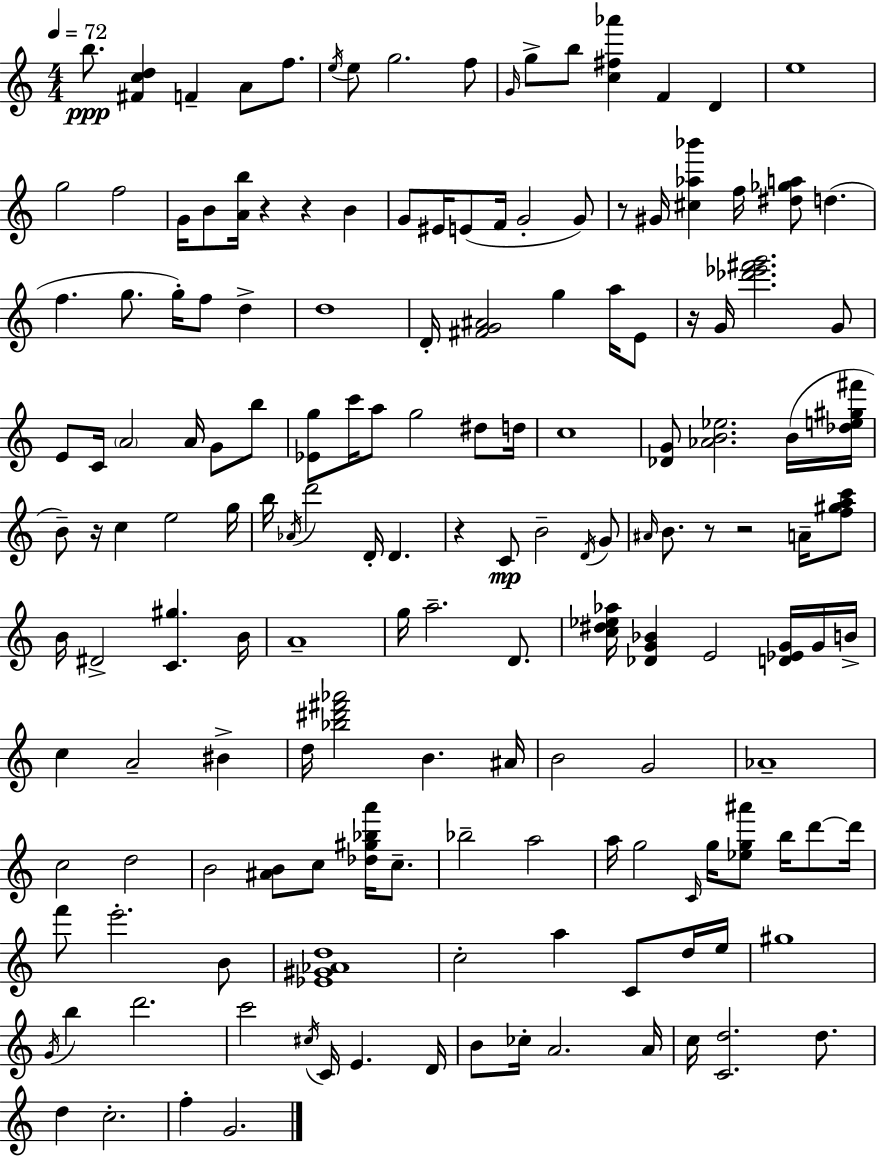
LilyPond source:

{
  \clef treble
  \numericTimeSignature
  \time 4/4
  \key c \major
  \tempo 4 = 72
  b''8.\ppp <fis' c'' d''>4 f'4-- a'8 f''8. | \acciaccatura { e''16 } e''8 g''2. f''8 | \grace { g'16 } g''8-> b''8 <c'' fis'' aes'''>4 f'4 d'4 | e''1 | \break g''2 f''2 | g'16 b'8 <a' b''>16 r4 r4 b'4 | g'8 eis'16 e'8( f'16 g'2-. g'8) | r8 gis'16 <cis'' aes'' bes'''>4 f''16 <dis'' ges'' a''>8 d''4.( | \break f''4. g''8. g''16-.) f''8 d''4-> | d''1 | d'16-. <fis' g' ais'>2 g''4 a''16 e'8 | r16 g'16 <des''' ees''' fis''' g'''>2. g'8 | \break e'8 c'16 \parenthesize a'2 a'16 g'8 b''8 | <ees' g''>8 c'''16 a''8 g''2 dis''8 d''16 | c''1 | <des' g'>8 <aes' b' ees''>2. b'16( <des'' e'' gis'' fis'''>16 | \break b'8--) r16 c''4 e''2 g''16 | b''16 \acciaccatura { aes'16 } d'''2 d'16-. d'4. | r4 c'8\mp b'2-- \acciaccatura { d'16 } g'8 | \grace { ais'16 } b'8. r8 r2 a'16-- <f'' gis'' a'' c'''>8 | \break b'16 dis'2-> <c' gis''>4. b'16 | a'1-- | g''16 a''2.-- d'8. | <c'' dis'' ees'' aes''>16 <des' g' bes'>4 e'2 <d' ees' g'>16 g'16 b'16-> | \break c''4 a'2-- bis'4-> | d''16 <bes'' dis''' fis''' aes'''>2 b'4. ais'16 | b'2 g'2 | aes'1-- | \break c''2 d''2 | b'2 <ais' b'>8 c''8 <des'' gis'' bes'' a'''>16 c''8.-- | bes''2-- a''2 | a''16 g''2 \grace { c'16 } g''16 <ees'' g'' ais'''>8 b''16 d'''8~ d'''16 | \break f'''8 e'''2.-. b'8 | <ees' gis' aes' d''>1 | c''2-. a''4 c'8 d''16 e''16 | gis''1 | \break \acciaccatura { g'16 } b''4 d'''2. | c'''2 \acciaccatura { cis''16 } c'16 e'4. d'16 | b'8 ces''16-. a'2. a'16 | c''16 <c' d''>2. d''8. | \break d''4 c''2.-. | f''4-. g'2. | \bar "|."
}